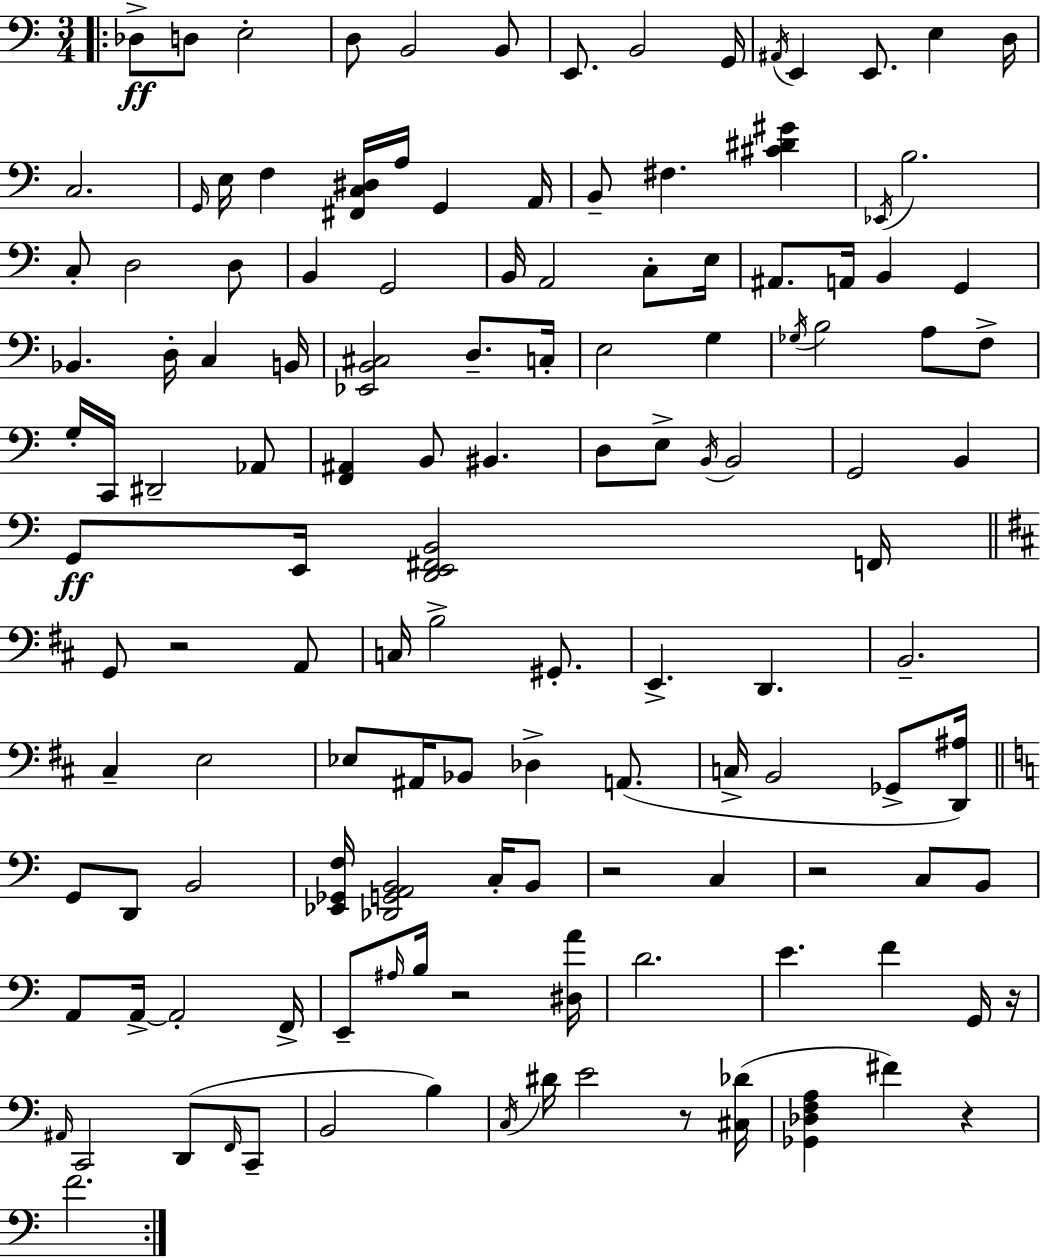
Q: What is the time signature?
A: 3/4